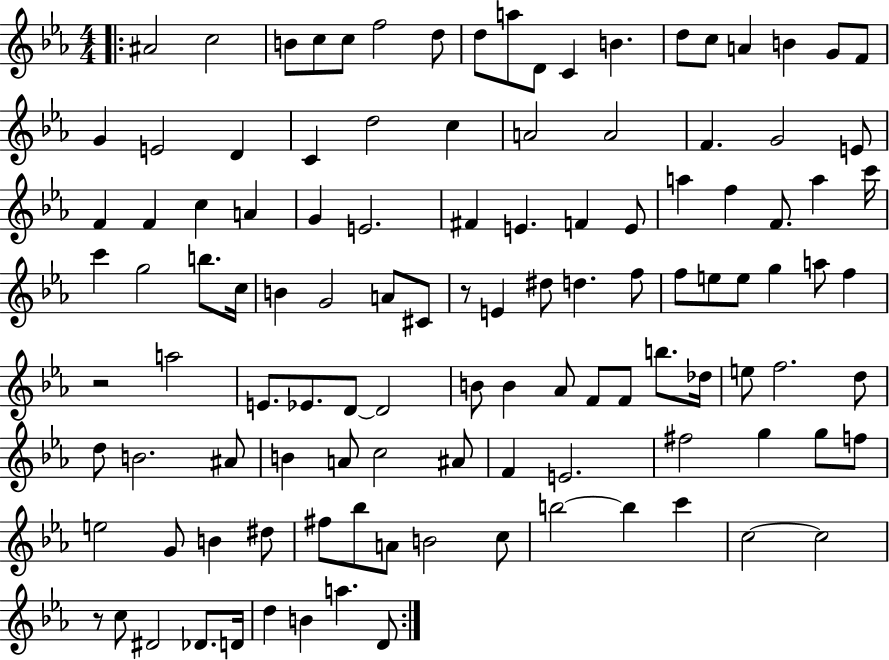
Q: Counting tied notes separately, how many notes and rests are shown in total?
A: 115